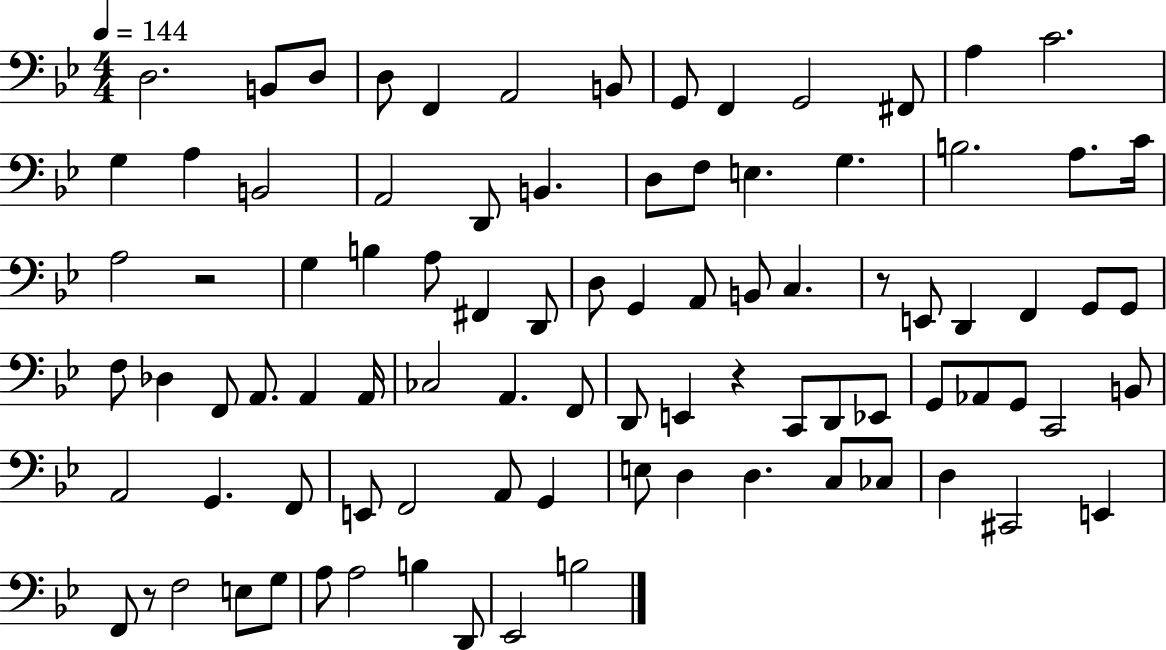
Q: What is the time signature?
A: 4/4